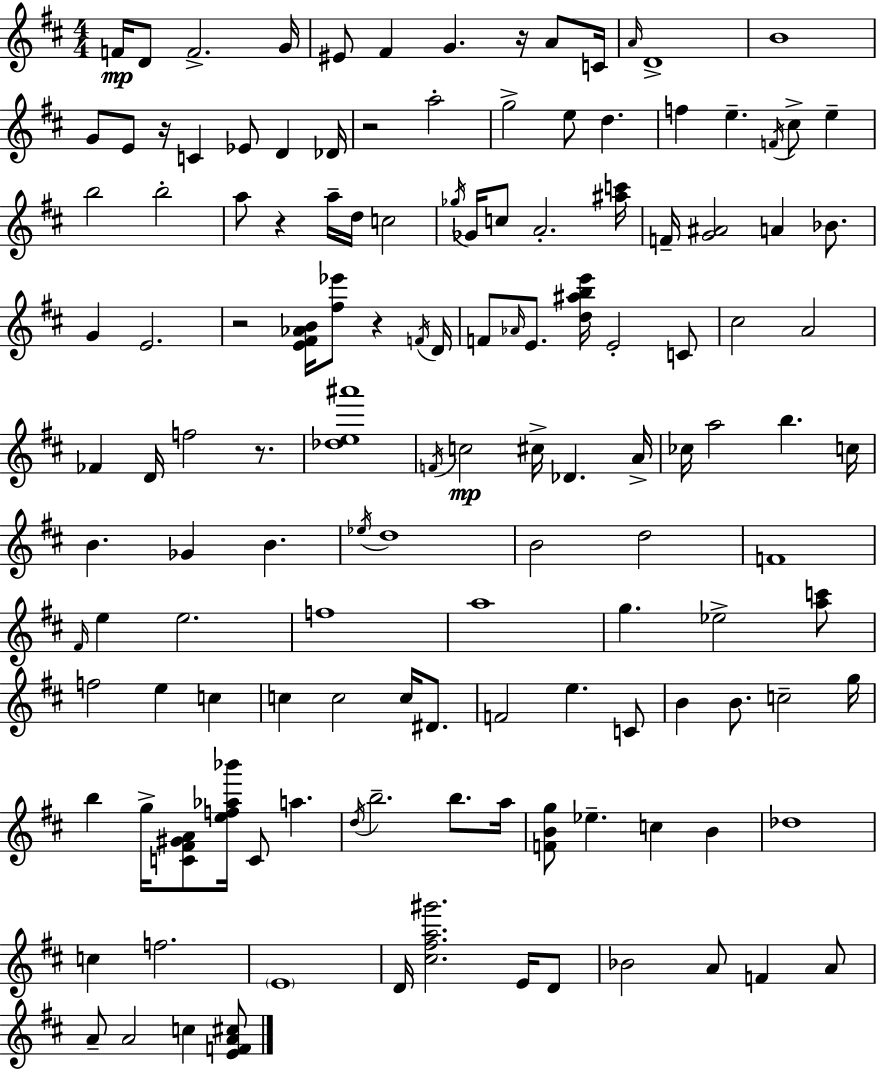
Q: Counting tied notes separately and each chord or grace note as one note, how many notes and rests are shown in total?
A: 136